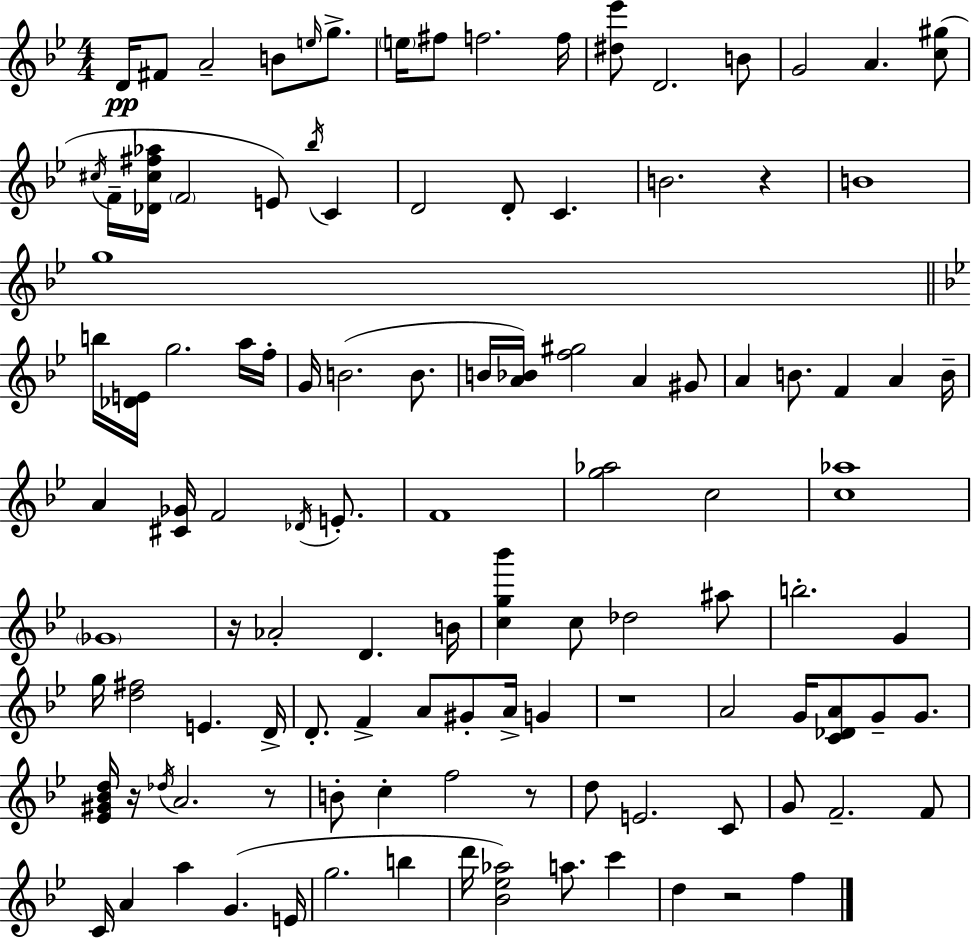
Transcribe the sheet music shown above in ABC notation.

X:1
T:
M:4/4
L:1/8
K:Bb
!pp!D/2 ^F !tenuto!A4 =B {=e/2} !accent!g3/2 | =e/2 ^f =f6 =f/2 | [^de'] =D6 =B | G4 A3 ([c^g] |
{/^c/2} !tenuto!F/2 [_D^c^f_a]/2 =F4 =E) {/b/2} =C2 | D4 .D C3 | =B6 z2 | =B8 |
g8 ||
K:Gm
=b/2 [_D=E]/2 g6 a/2 .f/2 | G/2 (=B6 =B3/2 | =B/2 [A_B]/2) [f^g]4 A2 ^G | A2 =B3/2 F2 A2 !tenuto!=B/2 |
A2 [^C_G]/2 F4 {/_D/2} .=E3/2 | F8 | [g_a]4 c4 | [c_a]8 |
_G8 | z/2 ._A4 D3 =B/2 | [cgb']2 c _d4 ^a | .=b6 G2 |
g/2 [d^f]4 =E3 !accent!D/2 | .D3/2 !accent!F2 A .^G !accent!A/2 =G2 | z8 | A4 G/2 [C_DA] !tenuto!G G3/2 |
[E^GBd]/2 z/2 {/_d/2} A6 z | .=B .c2 f4 z | d =E6 C | G !tenuto!F6 F |
C/2 A2 a2 (G3 =E/2 | g6 =b2 | d'/2 [Be_a]4) =a3/2 c'2 | d2 z4 f2 |]